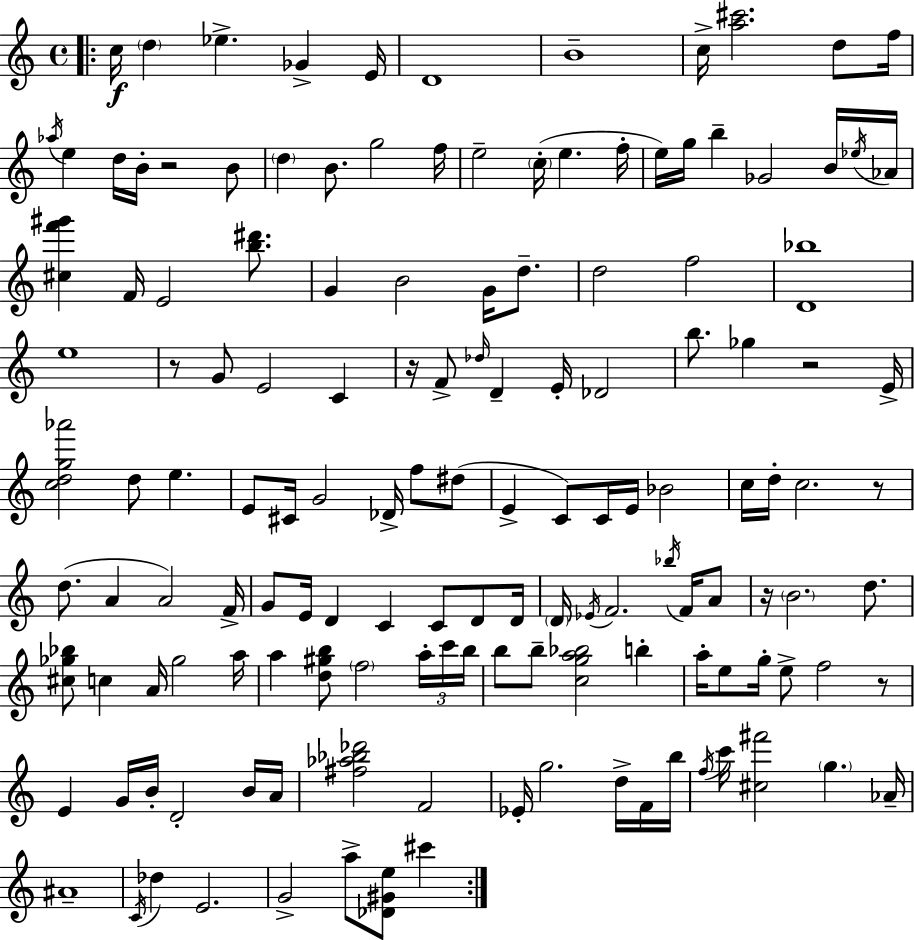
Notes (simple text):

C5/s D5/q Eb5/q. Gb4/q E4/s D4/w B4/w C5/s [A5,C#6]/h. D5/e F5/s {Ab5/s} E5/q D5/s B4/s R/h B4/e D5/q B4/e. G5/h F5/s E5/h C5/s E5/q. F5/s E5/s G5/s B5/q Gb4/h B4/s {Eb5/s} Ab4/s [C#5,F6,G#6]/q F4/s E4/h [B5,D#6]/e. G4/q B4/h G4/s D5/e. D5/h F5/h [D4,Bb5]/w E5/w R/e G4/e E4/h C4/q R/s F4/e {Db5/s} D4/q E4/s Db4/h B5/e. Gb5/q R/h E4/s [C5,D5,G5,Ab6]/h D5/e E5/q. E4/e C#4/s G4/h Db4/s F5/e D#5/e E4/q C4/e C4/s E4/s Bb4/h C5/s D5/s C5/h. R/e D5/e. A4/q A4/h F4/s G4/e E4/s D4/q C4/q C4/e D4/e D4/s D4/s {Eb4/s} F4/h. {Bb5/s} F4/s A4/e R/s B4/h. D5/e. [C#5,Gb5,Bb5]/e C5/q A4/s Gb5/h A5/s A5/q [D5,G#5,B5]/e F5/h 3(A5/s C6/s B5/s) B5/e B5/e [C5,G5,A5,Bb5]/h B5/q A5/s E5/e G5/s E5/e F5/h R/e E4/q G4/s B4/s D4/h B4/s A4/s [F#5,Ab5,Bb5,Db6]/h F4/h Eb4/s G5/h. D5/s F4/s B5/s {F5/s} C6/s [C#5,F#6]/h G5/q. Ab4/s A#4/w {C4/s} Db5/q E4/h. G4/h A5/e [Db4,G#4,E5]/e C#6/q